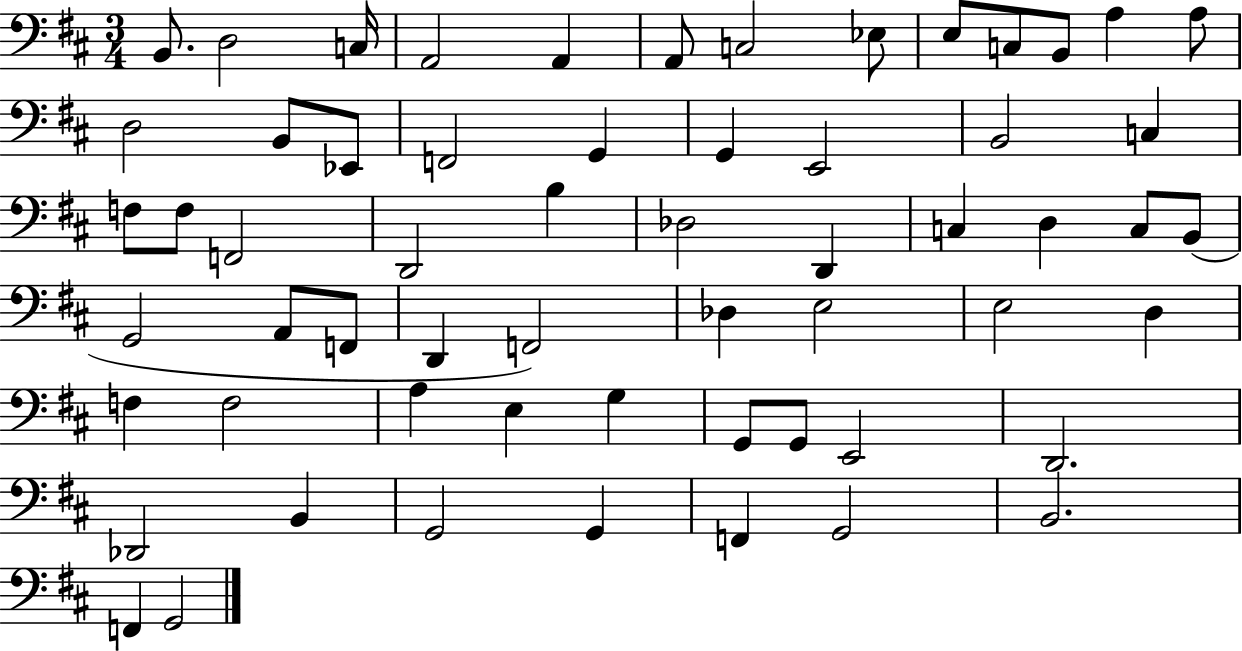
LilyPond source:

{
  \clef bass
  \numericTimeSignature
  \time 3/4
  \key d \major
  b,8. d2 c16 | a,2 a,4 | a,8 c2 ees8 | e8 c8 b,8 a4 a8 | \break d2 b,8 ees,8 | f,2 g,4 | g,4 e,2 | b,2 c4 | \break f8 f8 f,2 | d,2 b4 | des2 d,4 | c4 d4 c8 b,8( | \break g,2 a,8 f,8 | d,4 f,2) | des4 e2 | e2 d4 | \break f4 f2 | a4 e4 g4 | g,8 g,8 e,2 | d,2. | \break des,2 b,4 | g,2 g,4 | f,4 g,2 | b,2. | \break f,4 g,2 | \bar "|."
}